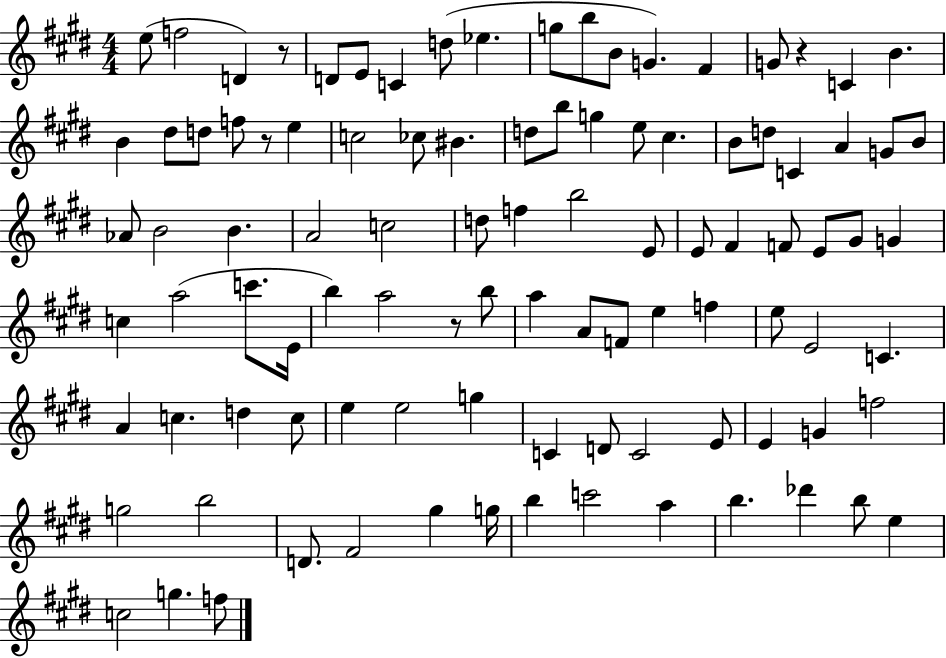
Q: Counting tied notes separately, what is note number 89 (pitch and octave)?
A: B5